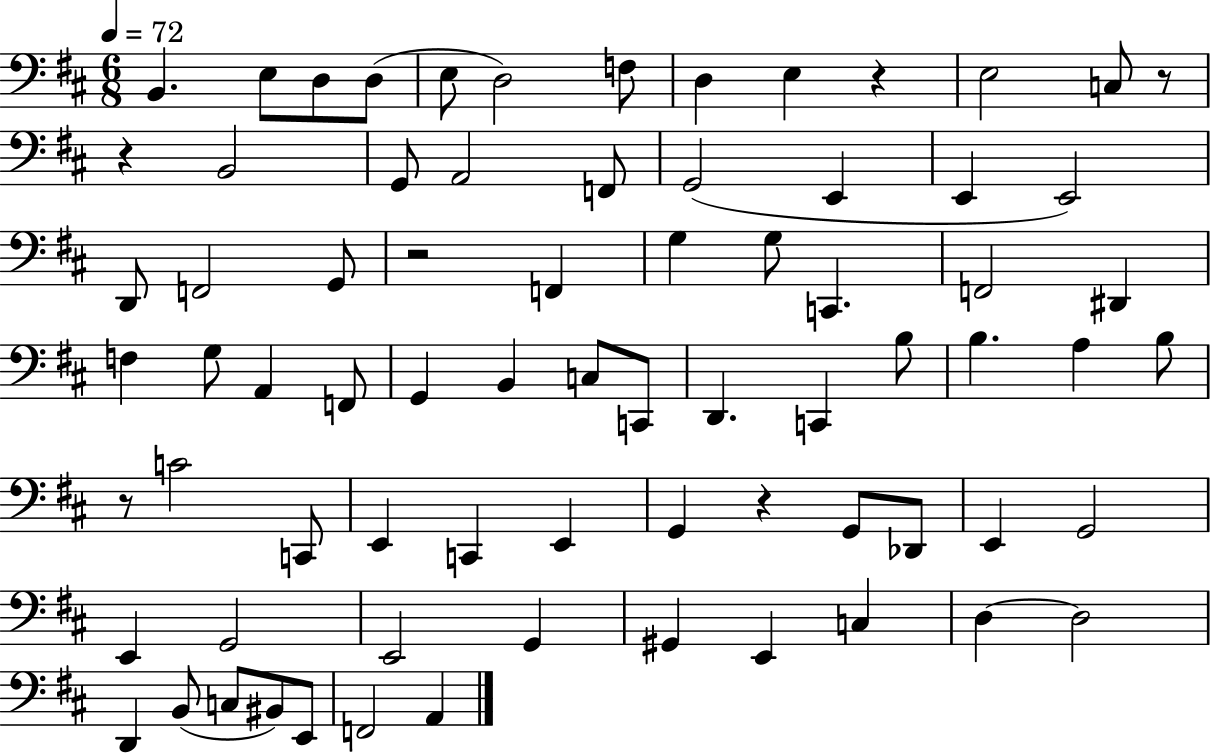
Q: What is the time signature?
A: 6/8